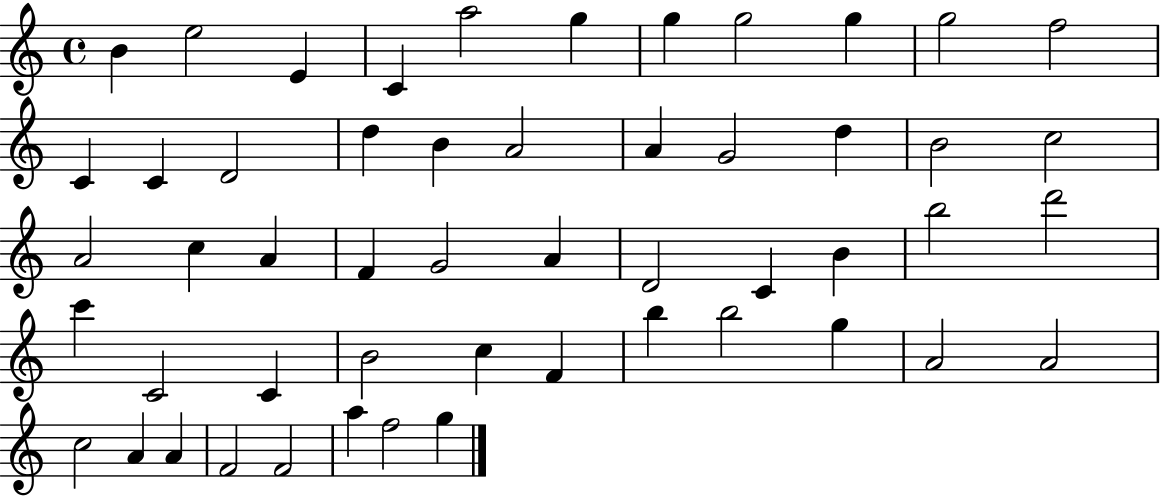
B4/q E5/h E4/q C4/q A5/h G5/q G5/q G5/h G5/q G5/h F5/h C4/q C4/q D4/h D5/q B4/q A4/h A4/q G4/h D5/q B4/h C5/h A4/h C5/q A4/q F4/q G4/h A4/q D4/h C4/q B4/q B5/h D6/h C6/q C4/h C4/q B4/h C5/q F4/q B5/q B5/h G5/q A4/h A4/h C5/h A4/q A4/q F4/h F4/h A5/q F5/h G5/q